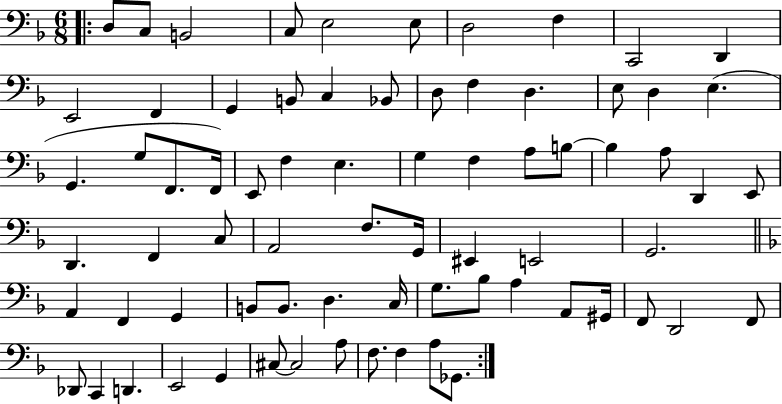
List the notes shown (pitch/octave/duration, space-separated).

D3/e C3/e B2/h C3/e E3/h E3/e D3/h F3/q C2/h D2/q E2/h F2/q G2/q B2/e C3/q Bb2/e D3/e F3/q D3/q. E3/e D3/q E3/q. G2/q. G3/e F2/e. F2/s E2/e F3/q E3/q. G3/q F3/q A3/e B3/e B3/q A3/e D2/q E2/e D2/q. F2/q C3/e A2/h F3/e. G2/s E#2/q E2/h G2/h. A2/q F2/q G2/q B2/e B2/e. D3/q. C3/s G3/e. Bb3/e A3/q A2/e G#2/s F2/e D2/h F2/e Db2/e C2/q D2/q. E2/h G2/q C#3/e C#3/h A3/e F3/e. F3/q A3/e Gb2/e.